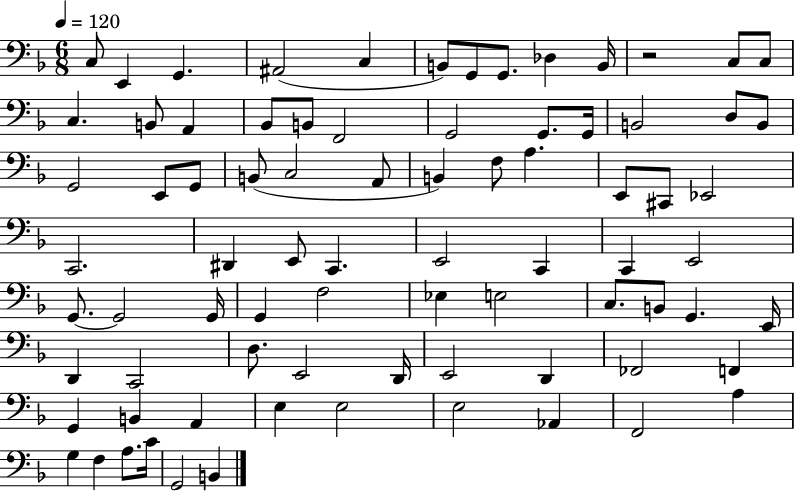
{
  \clef bass
  \numericTimeSignature
  \time 6/8
  \key f \major
  \tempo 4 = 120
  c8 e,4 g,4. | ais,2( c4 | b,8) g,8 g,8. des4 b,16 | r2 c8 c8 | \break c4. b,8 a,4 | bes,8 b,8 f,2 | g,2 g,8. g,16 | b,2 d8 b,8 | \break g,2 e,8 g,8 | b,8( c2 a,8 | b,4) f8 a4. | e,8 cis,8 ees,2 | \break c,2. | dis,4 e,8 c,4. | e,2 c,4 | c,4 e,2 | \break g,8.~ g,2 g,16 | g,4 f2 | ees4 e2 | c8. b,8 g,4. e,16 | \break d,4 c,2 | d8. e,2 d,16 | e,2 d,4 | fes,2 f,4 | \break g,4 b,4 a,4 | e4 e2 | e2 aes,4 | f,2 a4 | \break g4 f4 a8. c'16 | g,2 b,4 | \bar "|."
}